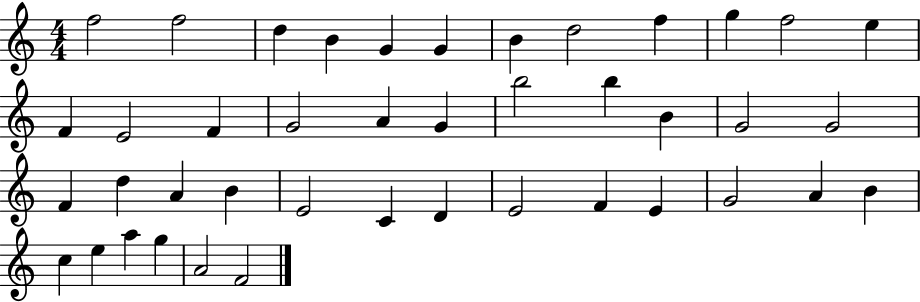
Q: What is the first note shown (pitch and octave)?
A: F5